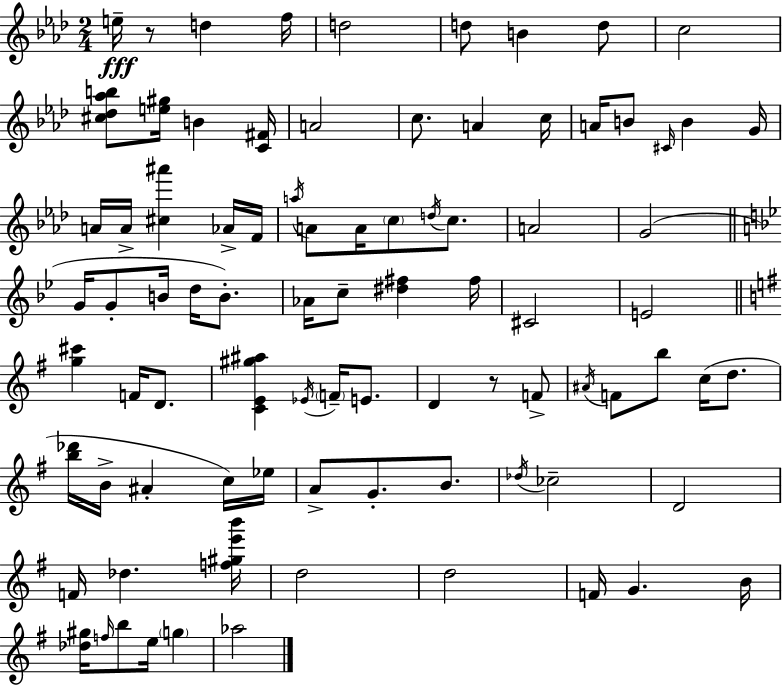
{
  \clef treble
  \numericTimeSignature
  \time 2/4
  \key aes \major
  e''16--\fff r8 d''4 f''16 | d''2 | d''8 b'4 d''8 | c''2 | \break <cis'' des'' aes'' b''>8 <e'' gis''>16 b'4 <c' fis'>16 | a'2 | c''8. a'4 c''16 | a'16 b'8 \grace { cis'16 } b'4 g'16 | \break a'16 a'16-> <cis'' ais'''>4 aes'16-> f'16 | \acciaccatura { a''16 } a'8 a'16 \parenthesize c''8 \acciaccatura { d''16 } c''8. | a'2 | g'2( | \break \bar "||" \break \key g \minor g'16 g'8-. b'16 d''16 b'8.-.) | aes'16 c''8-- <dis'' fis''>4 fis''16 | cis'2 | e'2 | \break \bar "||" \break \key e \minor <g'' cis'''>4 f'16 d'8. | <c' e' gis'' ais''>4 \acciaccatura { ees'16 } \parenthesize f'16-- e'8. | d'4 r8 f'8-> | \acciaccatura { ais'16 } f'8 b''8 c''16( d''8. | \break <b'' des'''>16 b'16-> ais'4-. c''16) ees''16 | a'8-> g'8.-. b'8. | \acciaccatura { des''16 } ces''2-- | d'2 | \break f'16 des''4. <f'' gis'' e''' b'''>16 | d''2 | d''2 | f'16 g'4. b'16 | \break <des'' gis''>16 \grace { f''16 } b''8 e''16 \parenthesize g''4 | aes''2 | \bar "|."
}